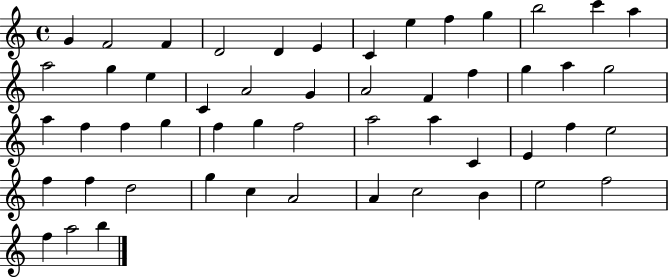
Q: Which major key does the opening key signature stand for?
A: C major